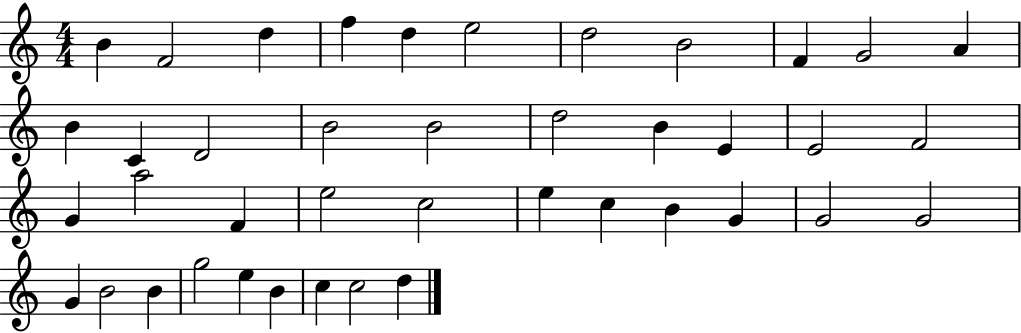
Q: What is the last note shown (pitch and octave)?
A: D5